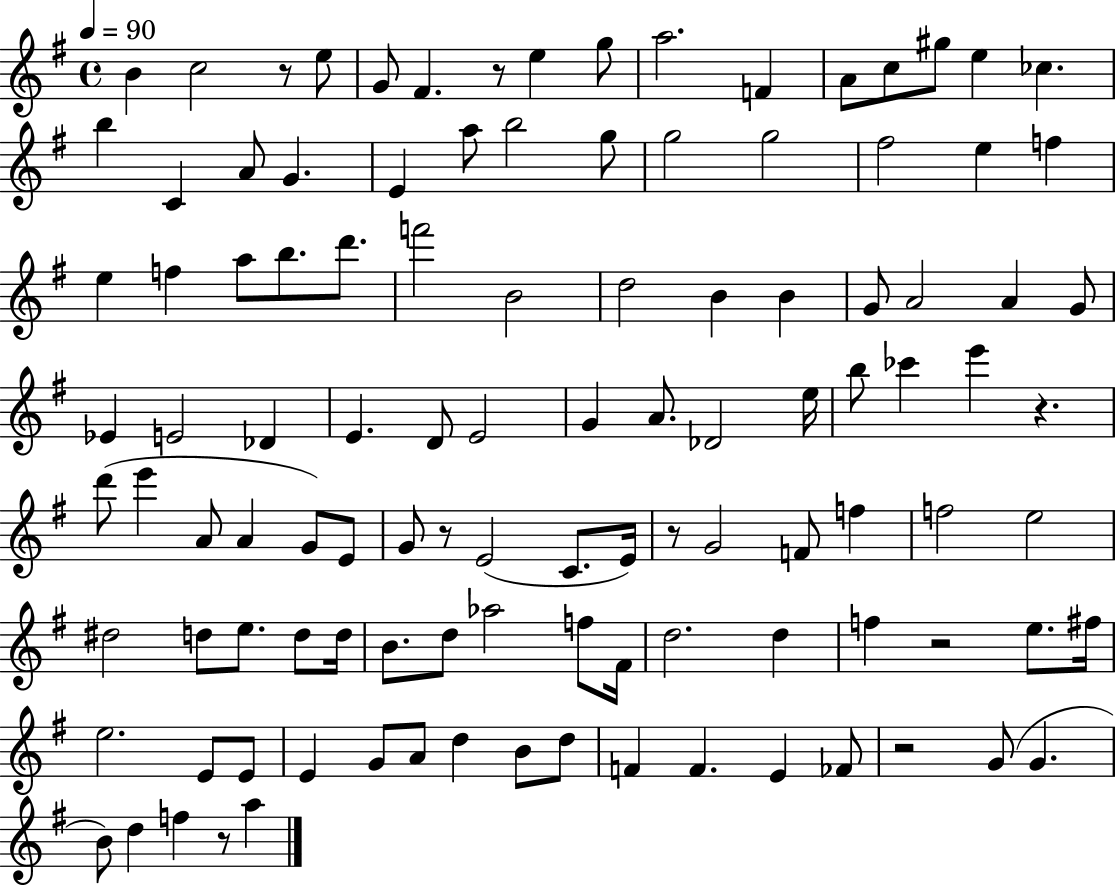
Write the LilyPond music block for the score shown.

{
  \clef treble
  \time 4/4
  \defaultTimeSignature
  \key g \major
  \tempo 4 = 90
  b'4 c''2 r8 e''8 | g'8 fis'4. r8 e''4 g''8 | a''2. f'4 | a'8 c''8 gis''8 e''4 ces''4. | \break b''4 c'4 a'8 g'4. | e'4 a''8 b''2 g''8 | g''2 g''2 | fis''2 e''4 f''4 | \break e''4 f''4 a''8 b''8. d'''8. | f'''2 b'2 | d''2 b'4 b'4 | g'8 a'2 a'4 g'8 | \break ees'4 e'2 des'4 | e'4. d'8 e'2 | g'4 a'8. des'2 e''16 | b''8 ces'''4 e'''4 r4. | \break d'''8( e'''4 a'8 a'4 g'8) e'8 | g'8 r8 e'2( c'8. e'16) | r8 g'2 f'8 f''4 | f''2 e''2 | \break dis''2 d''8 e''8. d''8 d''16 | b'8. d''8 aes''2 f''8 fis'16 | d''2. d''4 | f''4 r2 e''8. fis''16 | \break e''2. e'8 e'8 | e'4 g'8 a'8 d''4 b'8 d''8 | f'4 f'4. e'4 fes'8 | r2 g'8( g'4. | \break b'8) d''4 f''4 r8 a''4 | \bar "|."
}